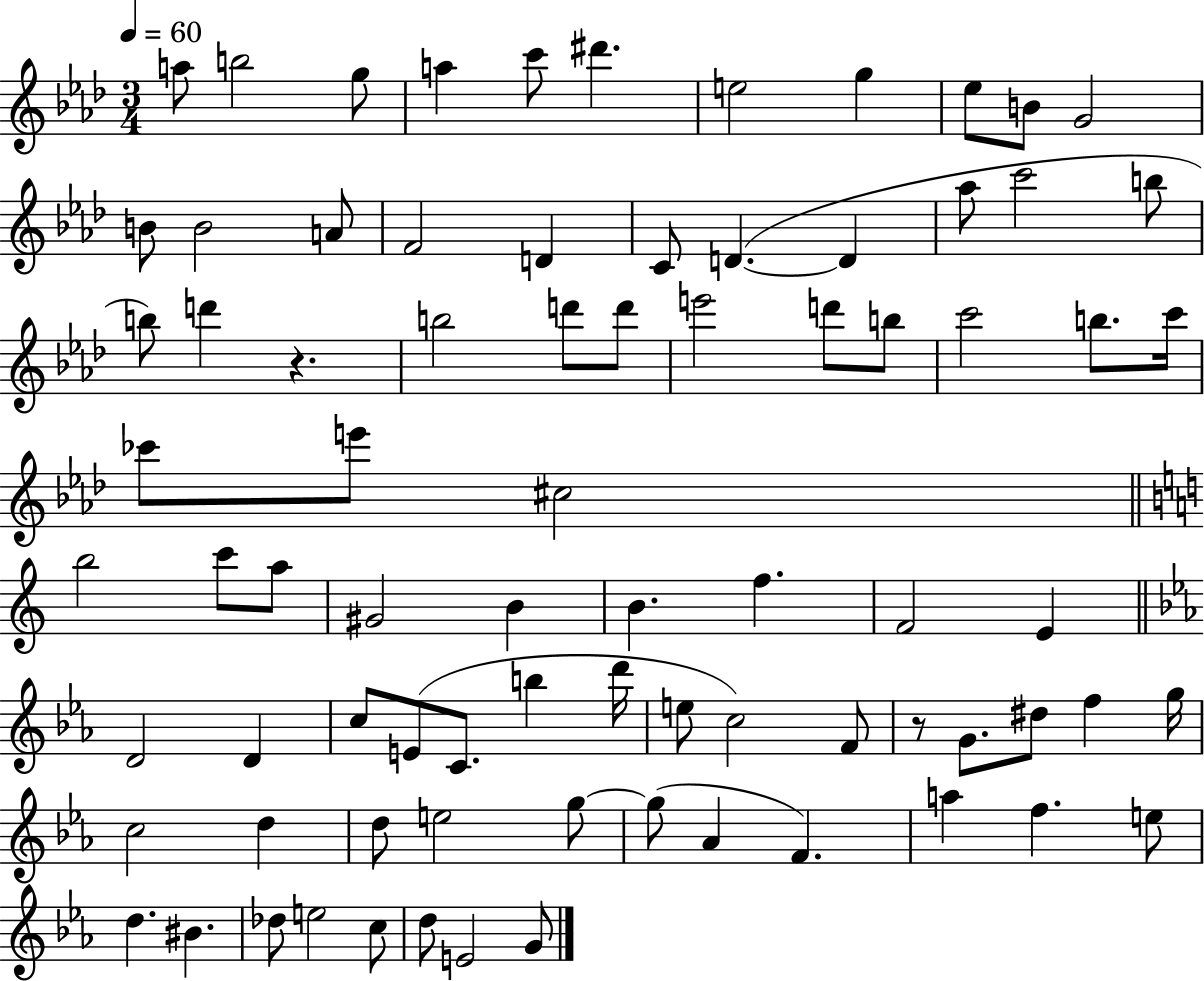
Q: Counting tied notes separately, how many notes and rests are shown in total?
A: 80